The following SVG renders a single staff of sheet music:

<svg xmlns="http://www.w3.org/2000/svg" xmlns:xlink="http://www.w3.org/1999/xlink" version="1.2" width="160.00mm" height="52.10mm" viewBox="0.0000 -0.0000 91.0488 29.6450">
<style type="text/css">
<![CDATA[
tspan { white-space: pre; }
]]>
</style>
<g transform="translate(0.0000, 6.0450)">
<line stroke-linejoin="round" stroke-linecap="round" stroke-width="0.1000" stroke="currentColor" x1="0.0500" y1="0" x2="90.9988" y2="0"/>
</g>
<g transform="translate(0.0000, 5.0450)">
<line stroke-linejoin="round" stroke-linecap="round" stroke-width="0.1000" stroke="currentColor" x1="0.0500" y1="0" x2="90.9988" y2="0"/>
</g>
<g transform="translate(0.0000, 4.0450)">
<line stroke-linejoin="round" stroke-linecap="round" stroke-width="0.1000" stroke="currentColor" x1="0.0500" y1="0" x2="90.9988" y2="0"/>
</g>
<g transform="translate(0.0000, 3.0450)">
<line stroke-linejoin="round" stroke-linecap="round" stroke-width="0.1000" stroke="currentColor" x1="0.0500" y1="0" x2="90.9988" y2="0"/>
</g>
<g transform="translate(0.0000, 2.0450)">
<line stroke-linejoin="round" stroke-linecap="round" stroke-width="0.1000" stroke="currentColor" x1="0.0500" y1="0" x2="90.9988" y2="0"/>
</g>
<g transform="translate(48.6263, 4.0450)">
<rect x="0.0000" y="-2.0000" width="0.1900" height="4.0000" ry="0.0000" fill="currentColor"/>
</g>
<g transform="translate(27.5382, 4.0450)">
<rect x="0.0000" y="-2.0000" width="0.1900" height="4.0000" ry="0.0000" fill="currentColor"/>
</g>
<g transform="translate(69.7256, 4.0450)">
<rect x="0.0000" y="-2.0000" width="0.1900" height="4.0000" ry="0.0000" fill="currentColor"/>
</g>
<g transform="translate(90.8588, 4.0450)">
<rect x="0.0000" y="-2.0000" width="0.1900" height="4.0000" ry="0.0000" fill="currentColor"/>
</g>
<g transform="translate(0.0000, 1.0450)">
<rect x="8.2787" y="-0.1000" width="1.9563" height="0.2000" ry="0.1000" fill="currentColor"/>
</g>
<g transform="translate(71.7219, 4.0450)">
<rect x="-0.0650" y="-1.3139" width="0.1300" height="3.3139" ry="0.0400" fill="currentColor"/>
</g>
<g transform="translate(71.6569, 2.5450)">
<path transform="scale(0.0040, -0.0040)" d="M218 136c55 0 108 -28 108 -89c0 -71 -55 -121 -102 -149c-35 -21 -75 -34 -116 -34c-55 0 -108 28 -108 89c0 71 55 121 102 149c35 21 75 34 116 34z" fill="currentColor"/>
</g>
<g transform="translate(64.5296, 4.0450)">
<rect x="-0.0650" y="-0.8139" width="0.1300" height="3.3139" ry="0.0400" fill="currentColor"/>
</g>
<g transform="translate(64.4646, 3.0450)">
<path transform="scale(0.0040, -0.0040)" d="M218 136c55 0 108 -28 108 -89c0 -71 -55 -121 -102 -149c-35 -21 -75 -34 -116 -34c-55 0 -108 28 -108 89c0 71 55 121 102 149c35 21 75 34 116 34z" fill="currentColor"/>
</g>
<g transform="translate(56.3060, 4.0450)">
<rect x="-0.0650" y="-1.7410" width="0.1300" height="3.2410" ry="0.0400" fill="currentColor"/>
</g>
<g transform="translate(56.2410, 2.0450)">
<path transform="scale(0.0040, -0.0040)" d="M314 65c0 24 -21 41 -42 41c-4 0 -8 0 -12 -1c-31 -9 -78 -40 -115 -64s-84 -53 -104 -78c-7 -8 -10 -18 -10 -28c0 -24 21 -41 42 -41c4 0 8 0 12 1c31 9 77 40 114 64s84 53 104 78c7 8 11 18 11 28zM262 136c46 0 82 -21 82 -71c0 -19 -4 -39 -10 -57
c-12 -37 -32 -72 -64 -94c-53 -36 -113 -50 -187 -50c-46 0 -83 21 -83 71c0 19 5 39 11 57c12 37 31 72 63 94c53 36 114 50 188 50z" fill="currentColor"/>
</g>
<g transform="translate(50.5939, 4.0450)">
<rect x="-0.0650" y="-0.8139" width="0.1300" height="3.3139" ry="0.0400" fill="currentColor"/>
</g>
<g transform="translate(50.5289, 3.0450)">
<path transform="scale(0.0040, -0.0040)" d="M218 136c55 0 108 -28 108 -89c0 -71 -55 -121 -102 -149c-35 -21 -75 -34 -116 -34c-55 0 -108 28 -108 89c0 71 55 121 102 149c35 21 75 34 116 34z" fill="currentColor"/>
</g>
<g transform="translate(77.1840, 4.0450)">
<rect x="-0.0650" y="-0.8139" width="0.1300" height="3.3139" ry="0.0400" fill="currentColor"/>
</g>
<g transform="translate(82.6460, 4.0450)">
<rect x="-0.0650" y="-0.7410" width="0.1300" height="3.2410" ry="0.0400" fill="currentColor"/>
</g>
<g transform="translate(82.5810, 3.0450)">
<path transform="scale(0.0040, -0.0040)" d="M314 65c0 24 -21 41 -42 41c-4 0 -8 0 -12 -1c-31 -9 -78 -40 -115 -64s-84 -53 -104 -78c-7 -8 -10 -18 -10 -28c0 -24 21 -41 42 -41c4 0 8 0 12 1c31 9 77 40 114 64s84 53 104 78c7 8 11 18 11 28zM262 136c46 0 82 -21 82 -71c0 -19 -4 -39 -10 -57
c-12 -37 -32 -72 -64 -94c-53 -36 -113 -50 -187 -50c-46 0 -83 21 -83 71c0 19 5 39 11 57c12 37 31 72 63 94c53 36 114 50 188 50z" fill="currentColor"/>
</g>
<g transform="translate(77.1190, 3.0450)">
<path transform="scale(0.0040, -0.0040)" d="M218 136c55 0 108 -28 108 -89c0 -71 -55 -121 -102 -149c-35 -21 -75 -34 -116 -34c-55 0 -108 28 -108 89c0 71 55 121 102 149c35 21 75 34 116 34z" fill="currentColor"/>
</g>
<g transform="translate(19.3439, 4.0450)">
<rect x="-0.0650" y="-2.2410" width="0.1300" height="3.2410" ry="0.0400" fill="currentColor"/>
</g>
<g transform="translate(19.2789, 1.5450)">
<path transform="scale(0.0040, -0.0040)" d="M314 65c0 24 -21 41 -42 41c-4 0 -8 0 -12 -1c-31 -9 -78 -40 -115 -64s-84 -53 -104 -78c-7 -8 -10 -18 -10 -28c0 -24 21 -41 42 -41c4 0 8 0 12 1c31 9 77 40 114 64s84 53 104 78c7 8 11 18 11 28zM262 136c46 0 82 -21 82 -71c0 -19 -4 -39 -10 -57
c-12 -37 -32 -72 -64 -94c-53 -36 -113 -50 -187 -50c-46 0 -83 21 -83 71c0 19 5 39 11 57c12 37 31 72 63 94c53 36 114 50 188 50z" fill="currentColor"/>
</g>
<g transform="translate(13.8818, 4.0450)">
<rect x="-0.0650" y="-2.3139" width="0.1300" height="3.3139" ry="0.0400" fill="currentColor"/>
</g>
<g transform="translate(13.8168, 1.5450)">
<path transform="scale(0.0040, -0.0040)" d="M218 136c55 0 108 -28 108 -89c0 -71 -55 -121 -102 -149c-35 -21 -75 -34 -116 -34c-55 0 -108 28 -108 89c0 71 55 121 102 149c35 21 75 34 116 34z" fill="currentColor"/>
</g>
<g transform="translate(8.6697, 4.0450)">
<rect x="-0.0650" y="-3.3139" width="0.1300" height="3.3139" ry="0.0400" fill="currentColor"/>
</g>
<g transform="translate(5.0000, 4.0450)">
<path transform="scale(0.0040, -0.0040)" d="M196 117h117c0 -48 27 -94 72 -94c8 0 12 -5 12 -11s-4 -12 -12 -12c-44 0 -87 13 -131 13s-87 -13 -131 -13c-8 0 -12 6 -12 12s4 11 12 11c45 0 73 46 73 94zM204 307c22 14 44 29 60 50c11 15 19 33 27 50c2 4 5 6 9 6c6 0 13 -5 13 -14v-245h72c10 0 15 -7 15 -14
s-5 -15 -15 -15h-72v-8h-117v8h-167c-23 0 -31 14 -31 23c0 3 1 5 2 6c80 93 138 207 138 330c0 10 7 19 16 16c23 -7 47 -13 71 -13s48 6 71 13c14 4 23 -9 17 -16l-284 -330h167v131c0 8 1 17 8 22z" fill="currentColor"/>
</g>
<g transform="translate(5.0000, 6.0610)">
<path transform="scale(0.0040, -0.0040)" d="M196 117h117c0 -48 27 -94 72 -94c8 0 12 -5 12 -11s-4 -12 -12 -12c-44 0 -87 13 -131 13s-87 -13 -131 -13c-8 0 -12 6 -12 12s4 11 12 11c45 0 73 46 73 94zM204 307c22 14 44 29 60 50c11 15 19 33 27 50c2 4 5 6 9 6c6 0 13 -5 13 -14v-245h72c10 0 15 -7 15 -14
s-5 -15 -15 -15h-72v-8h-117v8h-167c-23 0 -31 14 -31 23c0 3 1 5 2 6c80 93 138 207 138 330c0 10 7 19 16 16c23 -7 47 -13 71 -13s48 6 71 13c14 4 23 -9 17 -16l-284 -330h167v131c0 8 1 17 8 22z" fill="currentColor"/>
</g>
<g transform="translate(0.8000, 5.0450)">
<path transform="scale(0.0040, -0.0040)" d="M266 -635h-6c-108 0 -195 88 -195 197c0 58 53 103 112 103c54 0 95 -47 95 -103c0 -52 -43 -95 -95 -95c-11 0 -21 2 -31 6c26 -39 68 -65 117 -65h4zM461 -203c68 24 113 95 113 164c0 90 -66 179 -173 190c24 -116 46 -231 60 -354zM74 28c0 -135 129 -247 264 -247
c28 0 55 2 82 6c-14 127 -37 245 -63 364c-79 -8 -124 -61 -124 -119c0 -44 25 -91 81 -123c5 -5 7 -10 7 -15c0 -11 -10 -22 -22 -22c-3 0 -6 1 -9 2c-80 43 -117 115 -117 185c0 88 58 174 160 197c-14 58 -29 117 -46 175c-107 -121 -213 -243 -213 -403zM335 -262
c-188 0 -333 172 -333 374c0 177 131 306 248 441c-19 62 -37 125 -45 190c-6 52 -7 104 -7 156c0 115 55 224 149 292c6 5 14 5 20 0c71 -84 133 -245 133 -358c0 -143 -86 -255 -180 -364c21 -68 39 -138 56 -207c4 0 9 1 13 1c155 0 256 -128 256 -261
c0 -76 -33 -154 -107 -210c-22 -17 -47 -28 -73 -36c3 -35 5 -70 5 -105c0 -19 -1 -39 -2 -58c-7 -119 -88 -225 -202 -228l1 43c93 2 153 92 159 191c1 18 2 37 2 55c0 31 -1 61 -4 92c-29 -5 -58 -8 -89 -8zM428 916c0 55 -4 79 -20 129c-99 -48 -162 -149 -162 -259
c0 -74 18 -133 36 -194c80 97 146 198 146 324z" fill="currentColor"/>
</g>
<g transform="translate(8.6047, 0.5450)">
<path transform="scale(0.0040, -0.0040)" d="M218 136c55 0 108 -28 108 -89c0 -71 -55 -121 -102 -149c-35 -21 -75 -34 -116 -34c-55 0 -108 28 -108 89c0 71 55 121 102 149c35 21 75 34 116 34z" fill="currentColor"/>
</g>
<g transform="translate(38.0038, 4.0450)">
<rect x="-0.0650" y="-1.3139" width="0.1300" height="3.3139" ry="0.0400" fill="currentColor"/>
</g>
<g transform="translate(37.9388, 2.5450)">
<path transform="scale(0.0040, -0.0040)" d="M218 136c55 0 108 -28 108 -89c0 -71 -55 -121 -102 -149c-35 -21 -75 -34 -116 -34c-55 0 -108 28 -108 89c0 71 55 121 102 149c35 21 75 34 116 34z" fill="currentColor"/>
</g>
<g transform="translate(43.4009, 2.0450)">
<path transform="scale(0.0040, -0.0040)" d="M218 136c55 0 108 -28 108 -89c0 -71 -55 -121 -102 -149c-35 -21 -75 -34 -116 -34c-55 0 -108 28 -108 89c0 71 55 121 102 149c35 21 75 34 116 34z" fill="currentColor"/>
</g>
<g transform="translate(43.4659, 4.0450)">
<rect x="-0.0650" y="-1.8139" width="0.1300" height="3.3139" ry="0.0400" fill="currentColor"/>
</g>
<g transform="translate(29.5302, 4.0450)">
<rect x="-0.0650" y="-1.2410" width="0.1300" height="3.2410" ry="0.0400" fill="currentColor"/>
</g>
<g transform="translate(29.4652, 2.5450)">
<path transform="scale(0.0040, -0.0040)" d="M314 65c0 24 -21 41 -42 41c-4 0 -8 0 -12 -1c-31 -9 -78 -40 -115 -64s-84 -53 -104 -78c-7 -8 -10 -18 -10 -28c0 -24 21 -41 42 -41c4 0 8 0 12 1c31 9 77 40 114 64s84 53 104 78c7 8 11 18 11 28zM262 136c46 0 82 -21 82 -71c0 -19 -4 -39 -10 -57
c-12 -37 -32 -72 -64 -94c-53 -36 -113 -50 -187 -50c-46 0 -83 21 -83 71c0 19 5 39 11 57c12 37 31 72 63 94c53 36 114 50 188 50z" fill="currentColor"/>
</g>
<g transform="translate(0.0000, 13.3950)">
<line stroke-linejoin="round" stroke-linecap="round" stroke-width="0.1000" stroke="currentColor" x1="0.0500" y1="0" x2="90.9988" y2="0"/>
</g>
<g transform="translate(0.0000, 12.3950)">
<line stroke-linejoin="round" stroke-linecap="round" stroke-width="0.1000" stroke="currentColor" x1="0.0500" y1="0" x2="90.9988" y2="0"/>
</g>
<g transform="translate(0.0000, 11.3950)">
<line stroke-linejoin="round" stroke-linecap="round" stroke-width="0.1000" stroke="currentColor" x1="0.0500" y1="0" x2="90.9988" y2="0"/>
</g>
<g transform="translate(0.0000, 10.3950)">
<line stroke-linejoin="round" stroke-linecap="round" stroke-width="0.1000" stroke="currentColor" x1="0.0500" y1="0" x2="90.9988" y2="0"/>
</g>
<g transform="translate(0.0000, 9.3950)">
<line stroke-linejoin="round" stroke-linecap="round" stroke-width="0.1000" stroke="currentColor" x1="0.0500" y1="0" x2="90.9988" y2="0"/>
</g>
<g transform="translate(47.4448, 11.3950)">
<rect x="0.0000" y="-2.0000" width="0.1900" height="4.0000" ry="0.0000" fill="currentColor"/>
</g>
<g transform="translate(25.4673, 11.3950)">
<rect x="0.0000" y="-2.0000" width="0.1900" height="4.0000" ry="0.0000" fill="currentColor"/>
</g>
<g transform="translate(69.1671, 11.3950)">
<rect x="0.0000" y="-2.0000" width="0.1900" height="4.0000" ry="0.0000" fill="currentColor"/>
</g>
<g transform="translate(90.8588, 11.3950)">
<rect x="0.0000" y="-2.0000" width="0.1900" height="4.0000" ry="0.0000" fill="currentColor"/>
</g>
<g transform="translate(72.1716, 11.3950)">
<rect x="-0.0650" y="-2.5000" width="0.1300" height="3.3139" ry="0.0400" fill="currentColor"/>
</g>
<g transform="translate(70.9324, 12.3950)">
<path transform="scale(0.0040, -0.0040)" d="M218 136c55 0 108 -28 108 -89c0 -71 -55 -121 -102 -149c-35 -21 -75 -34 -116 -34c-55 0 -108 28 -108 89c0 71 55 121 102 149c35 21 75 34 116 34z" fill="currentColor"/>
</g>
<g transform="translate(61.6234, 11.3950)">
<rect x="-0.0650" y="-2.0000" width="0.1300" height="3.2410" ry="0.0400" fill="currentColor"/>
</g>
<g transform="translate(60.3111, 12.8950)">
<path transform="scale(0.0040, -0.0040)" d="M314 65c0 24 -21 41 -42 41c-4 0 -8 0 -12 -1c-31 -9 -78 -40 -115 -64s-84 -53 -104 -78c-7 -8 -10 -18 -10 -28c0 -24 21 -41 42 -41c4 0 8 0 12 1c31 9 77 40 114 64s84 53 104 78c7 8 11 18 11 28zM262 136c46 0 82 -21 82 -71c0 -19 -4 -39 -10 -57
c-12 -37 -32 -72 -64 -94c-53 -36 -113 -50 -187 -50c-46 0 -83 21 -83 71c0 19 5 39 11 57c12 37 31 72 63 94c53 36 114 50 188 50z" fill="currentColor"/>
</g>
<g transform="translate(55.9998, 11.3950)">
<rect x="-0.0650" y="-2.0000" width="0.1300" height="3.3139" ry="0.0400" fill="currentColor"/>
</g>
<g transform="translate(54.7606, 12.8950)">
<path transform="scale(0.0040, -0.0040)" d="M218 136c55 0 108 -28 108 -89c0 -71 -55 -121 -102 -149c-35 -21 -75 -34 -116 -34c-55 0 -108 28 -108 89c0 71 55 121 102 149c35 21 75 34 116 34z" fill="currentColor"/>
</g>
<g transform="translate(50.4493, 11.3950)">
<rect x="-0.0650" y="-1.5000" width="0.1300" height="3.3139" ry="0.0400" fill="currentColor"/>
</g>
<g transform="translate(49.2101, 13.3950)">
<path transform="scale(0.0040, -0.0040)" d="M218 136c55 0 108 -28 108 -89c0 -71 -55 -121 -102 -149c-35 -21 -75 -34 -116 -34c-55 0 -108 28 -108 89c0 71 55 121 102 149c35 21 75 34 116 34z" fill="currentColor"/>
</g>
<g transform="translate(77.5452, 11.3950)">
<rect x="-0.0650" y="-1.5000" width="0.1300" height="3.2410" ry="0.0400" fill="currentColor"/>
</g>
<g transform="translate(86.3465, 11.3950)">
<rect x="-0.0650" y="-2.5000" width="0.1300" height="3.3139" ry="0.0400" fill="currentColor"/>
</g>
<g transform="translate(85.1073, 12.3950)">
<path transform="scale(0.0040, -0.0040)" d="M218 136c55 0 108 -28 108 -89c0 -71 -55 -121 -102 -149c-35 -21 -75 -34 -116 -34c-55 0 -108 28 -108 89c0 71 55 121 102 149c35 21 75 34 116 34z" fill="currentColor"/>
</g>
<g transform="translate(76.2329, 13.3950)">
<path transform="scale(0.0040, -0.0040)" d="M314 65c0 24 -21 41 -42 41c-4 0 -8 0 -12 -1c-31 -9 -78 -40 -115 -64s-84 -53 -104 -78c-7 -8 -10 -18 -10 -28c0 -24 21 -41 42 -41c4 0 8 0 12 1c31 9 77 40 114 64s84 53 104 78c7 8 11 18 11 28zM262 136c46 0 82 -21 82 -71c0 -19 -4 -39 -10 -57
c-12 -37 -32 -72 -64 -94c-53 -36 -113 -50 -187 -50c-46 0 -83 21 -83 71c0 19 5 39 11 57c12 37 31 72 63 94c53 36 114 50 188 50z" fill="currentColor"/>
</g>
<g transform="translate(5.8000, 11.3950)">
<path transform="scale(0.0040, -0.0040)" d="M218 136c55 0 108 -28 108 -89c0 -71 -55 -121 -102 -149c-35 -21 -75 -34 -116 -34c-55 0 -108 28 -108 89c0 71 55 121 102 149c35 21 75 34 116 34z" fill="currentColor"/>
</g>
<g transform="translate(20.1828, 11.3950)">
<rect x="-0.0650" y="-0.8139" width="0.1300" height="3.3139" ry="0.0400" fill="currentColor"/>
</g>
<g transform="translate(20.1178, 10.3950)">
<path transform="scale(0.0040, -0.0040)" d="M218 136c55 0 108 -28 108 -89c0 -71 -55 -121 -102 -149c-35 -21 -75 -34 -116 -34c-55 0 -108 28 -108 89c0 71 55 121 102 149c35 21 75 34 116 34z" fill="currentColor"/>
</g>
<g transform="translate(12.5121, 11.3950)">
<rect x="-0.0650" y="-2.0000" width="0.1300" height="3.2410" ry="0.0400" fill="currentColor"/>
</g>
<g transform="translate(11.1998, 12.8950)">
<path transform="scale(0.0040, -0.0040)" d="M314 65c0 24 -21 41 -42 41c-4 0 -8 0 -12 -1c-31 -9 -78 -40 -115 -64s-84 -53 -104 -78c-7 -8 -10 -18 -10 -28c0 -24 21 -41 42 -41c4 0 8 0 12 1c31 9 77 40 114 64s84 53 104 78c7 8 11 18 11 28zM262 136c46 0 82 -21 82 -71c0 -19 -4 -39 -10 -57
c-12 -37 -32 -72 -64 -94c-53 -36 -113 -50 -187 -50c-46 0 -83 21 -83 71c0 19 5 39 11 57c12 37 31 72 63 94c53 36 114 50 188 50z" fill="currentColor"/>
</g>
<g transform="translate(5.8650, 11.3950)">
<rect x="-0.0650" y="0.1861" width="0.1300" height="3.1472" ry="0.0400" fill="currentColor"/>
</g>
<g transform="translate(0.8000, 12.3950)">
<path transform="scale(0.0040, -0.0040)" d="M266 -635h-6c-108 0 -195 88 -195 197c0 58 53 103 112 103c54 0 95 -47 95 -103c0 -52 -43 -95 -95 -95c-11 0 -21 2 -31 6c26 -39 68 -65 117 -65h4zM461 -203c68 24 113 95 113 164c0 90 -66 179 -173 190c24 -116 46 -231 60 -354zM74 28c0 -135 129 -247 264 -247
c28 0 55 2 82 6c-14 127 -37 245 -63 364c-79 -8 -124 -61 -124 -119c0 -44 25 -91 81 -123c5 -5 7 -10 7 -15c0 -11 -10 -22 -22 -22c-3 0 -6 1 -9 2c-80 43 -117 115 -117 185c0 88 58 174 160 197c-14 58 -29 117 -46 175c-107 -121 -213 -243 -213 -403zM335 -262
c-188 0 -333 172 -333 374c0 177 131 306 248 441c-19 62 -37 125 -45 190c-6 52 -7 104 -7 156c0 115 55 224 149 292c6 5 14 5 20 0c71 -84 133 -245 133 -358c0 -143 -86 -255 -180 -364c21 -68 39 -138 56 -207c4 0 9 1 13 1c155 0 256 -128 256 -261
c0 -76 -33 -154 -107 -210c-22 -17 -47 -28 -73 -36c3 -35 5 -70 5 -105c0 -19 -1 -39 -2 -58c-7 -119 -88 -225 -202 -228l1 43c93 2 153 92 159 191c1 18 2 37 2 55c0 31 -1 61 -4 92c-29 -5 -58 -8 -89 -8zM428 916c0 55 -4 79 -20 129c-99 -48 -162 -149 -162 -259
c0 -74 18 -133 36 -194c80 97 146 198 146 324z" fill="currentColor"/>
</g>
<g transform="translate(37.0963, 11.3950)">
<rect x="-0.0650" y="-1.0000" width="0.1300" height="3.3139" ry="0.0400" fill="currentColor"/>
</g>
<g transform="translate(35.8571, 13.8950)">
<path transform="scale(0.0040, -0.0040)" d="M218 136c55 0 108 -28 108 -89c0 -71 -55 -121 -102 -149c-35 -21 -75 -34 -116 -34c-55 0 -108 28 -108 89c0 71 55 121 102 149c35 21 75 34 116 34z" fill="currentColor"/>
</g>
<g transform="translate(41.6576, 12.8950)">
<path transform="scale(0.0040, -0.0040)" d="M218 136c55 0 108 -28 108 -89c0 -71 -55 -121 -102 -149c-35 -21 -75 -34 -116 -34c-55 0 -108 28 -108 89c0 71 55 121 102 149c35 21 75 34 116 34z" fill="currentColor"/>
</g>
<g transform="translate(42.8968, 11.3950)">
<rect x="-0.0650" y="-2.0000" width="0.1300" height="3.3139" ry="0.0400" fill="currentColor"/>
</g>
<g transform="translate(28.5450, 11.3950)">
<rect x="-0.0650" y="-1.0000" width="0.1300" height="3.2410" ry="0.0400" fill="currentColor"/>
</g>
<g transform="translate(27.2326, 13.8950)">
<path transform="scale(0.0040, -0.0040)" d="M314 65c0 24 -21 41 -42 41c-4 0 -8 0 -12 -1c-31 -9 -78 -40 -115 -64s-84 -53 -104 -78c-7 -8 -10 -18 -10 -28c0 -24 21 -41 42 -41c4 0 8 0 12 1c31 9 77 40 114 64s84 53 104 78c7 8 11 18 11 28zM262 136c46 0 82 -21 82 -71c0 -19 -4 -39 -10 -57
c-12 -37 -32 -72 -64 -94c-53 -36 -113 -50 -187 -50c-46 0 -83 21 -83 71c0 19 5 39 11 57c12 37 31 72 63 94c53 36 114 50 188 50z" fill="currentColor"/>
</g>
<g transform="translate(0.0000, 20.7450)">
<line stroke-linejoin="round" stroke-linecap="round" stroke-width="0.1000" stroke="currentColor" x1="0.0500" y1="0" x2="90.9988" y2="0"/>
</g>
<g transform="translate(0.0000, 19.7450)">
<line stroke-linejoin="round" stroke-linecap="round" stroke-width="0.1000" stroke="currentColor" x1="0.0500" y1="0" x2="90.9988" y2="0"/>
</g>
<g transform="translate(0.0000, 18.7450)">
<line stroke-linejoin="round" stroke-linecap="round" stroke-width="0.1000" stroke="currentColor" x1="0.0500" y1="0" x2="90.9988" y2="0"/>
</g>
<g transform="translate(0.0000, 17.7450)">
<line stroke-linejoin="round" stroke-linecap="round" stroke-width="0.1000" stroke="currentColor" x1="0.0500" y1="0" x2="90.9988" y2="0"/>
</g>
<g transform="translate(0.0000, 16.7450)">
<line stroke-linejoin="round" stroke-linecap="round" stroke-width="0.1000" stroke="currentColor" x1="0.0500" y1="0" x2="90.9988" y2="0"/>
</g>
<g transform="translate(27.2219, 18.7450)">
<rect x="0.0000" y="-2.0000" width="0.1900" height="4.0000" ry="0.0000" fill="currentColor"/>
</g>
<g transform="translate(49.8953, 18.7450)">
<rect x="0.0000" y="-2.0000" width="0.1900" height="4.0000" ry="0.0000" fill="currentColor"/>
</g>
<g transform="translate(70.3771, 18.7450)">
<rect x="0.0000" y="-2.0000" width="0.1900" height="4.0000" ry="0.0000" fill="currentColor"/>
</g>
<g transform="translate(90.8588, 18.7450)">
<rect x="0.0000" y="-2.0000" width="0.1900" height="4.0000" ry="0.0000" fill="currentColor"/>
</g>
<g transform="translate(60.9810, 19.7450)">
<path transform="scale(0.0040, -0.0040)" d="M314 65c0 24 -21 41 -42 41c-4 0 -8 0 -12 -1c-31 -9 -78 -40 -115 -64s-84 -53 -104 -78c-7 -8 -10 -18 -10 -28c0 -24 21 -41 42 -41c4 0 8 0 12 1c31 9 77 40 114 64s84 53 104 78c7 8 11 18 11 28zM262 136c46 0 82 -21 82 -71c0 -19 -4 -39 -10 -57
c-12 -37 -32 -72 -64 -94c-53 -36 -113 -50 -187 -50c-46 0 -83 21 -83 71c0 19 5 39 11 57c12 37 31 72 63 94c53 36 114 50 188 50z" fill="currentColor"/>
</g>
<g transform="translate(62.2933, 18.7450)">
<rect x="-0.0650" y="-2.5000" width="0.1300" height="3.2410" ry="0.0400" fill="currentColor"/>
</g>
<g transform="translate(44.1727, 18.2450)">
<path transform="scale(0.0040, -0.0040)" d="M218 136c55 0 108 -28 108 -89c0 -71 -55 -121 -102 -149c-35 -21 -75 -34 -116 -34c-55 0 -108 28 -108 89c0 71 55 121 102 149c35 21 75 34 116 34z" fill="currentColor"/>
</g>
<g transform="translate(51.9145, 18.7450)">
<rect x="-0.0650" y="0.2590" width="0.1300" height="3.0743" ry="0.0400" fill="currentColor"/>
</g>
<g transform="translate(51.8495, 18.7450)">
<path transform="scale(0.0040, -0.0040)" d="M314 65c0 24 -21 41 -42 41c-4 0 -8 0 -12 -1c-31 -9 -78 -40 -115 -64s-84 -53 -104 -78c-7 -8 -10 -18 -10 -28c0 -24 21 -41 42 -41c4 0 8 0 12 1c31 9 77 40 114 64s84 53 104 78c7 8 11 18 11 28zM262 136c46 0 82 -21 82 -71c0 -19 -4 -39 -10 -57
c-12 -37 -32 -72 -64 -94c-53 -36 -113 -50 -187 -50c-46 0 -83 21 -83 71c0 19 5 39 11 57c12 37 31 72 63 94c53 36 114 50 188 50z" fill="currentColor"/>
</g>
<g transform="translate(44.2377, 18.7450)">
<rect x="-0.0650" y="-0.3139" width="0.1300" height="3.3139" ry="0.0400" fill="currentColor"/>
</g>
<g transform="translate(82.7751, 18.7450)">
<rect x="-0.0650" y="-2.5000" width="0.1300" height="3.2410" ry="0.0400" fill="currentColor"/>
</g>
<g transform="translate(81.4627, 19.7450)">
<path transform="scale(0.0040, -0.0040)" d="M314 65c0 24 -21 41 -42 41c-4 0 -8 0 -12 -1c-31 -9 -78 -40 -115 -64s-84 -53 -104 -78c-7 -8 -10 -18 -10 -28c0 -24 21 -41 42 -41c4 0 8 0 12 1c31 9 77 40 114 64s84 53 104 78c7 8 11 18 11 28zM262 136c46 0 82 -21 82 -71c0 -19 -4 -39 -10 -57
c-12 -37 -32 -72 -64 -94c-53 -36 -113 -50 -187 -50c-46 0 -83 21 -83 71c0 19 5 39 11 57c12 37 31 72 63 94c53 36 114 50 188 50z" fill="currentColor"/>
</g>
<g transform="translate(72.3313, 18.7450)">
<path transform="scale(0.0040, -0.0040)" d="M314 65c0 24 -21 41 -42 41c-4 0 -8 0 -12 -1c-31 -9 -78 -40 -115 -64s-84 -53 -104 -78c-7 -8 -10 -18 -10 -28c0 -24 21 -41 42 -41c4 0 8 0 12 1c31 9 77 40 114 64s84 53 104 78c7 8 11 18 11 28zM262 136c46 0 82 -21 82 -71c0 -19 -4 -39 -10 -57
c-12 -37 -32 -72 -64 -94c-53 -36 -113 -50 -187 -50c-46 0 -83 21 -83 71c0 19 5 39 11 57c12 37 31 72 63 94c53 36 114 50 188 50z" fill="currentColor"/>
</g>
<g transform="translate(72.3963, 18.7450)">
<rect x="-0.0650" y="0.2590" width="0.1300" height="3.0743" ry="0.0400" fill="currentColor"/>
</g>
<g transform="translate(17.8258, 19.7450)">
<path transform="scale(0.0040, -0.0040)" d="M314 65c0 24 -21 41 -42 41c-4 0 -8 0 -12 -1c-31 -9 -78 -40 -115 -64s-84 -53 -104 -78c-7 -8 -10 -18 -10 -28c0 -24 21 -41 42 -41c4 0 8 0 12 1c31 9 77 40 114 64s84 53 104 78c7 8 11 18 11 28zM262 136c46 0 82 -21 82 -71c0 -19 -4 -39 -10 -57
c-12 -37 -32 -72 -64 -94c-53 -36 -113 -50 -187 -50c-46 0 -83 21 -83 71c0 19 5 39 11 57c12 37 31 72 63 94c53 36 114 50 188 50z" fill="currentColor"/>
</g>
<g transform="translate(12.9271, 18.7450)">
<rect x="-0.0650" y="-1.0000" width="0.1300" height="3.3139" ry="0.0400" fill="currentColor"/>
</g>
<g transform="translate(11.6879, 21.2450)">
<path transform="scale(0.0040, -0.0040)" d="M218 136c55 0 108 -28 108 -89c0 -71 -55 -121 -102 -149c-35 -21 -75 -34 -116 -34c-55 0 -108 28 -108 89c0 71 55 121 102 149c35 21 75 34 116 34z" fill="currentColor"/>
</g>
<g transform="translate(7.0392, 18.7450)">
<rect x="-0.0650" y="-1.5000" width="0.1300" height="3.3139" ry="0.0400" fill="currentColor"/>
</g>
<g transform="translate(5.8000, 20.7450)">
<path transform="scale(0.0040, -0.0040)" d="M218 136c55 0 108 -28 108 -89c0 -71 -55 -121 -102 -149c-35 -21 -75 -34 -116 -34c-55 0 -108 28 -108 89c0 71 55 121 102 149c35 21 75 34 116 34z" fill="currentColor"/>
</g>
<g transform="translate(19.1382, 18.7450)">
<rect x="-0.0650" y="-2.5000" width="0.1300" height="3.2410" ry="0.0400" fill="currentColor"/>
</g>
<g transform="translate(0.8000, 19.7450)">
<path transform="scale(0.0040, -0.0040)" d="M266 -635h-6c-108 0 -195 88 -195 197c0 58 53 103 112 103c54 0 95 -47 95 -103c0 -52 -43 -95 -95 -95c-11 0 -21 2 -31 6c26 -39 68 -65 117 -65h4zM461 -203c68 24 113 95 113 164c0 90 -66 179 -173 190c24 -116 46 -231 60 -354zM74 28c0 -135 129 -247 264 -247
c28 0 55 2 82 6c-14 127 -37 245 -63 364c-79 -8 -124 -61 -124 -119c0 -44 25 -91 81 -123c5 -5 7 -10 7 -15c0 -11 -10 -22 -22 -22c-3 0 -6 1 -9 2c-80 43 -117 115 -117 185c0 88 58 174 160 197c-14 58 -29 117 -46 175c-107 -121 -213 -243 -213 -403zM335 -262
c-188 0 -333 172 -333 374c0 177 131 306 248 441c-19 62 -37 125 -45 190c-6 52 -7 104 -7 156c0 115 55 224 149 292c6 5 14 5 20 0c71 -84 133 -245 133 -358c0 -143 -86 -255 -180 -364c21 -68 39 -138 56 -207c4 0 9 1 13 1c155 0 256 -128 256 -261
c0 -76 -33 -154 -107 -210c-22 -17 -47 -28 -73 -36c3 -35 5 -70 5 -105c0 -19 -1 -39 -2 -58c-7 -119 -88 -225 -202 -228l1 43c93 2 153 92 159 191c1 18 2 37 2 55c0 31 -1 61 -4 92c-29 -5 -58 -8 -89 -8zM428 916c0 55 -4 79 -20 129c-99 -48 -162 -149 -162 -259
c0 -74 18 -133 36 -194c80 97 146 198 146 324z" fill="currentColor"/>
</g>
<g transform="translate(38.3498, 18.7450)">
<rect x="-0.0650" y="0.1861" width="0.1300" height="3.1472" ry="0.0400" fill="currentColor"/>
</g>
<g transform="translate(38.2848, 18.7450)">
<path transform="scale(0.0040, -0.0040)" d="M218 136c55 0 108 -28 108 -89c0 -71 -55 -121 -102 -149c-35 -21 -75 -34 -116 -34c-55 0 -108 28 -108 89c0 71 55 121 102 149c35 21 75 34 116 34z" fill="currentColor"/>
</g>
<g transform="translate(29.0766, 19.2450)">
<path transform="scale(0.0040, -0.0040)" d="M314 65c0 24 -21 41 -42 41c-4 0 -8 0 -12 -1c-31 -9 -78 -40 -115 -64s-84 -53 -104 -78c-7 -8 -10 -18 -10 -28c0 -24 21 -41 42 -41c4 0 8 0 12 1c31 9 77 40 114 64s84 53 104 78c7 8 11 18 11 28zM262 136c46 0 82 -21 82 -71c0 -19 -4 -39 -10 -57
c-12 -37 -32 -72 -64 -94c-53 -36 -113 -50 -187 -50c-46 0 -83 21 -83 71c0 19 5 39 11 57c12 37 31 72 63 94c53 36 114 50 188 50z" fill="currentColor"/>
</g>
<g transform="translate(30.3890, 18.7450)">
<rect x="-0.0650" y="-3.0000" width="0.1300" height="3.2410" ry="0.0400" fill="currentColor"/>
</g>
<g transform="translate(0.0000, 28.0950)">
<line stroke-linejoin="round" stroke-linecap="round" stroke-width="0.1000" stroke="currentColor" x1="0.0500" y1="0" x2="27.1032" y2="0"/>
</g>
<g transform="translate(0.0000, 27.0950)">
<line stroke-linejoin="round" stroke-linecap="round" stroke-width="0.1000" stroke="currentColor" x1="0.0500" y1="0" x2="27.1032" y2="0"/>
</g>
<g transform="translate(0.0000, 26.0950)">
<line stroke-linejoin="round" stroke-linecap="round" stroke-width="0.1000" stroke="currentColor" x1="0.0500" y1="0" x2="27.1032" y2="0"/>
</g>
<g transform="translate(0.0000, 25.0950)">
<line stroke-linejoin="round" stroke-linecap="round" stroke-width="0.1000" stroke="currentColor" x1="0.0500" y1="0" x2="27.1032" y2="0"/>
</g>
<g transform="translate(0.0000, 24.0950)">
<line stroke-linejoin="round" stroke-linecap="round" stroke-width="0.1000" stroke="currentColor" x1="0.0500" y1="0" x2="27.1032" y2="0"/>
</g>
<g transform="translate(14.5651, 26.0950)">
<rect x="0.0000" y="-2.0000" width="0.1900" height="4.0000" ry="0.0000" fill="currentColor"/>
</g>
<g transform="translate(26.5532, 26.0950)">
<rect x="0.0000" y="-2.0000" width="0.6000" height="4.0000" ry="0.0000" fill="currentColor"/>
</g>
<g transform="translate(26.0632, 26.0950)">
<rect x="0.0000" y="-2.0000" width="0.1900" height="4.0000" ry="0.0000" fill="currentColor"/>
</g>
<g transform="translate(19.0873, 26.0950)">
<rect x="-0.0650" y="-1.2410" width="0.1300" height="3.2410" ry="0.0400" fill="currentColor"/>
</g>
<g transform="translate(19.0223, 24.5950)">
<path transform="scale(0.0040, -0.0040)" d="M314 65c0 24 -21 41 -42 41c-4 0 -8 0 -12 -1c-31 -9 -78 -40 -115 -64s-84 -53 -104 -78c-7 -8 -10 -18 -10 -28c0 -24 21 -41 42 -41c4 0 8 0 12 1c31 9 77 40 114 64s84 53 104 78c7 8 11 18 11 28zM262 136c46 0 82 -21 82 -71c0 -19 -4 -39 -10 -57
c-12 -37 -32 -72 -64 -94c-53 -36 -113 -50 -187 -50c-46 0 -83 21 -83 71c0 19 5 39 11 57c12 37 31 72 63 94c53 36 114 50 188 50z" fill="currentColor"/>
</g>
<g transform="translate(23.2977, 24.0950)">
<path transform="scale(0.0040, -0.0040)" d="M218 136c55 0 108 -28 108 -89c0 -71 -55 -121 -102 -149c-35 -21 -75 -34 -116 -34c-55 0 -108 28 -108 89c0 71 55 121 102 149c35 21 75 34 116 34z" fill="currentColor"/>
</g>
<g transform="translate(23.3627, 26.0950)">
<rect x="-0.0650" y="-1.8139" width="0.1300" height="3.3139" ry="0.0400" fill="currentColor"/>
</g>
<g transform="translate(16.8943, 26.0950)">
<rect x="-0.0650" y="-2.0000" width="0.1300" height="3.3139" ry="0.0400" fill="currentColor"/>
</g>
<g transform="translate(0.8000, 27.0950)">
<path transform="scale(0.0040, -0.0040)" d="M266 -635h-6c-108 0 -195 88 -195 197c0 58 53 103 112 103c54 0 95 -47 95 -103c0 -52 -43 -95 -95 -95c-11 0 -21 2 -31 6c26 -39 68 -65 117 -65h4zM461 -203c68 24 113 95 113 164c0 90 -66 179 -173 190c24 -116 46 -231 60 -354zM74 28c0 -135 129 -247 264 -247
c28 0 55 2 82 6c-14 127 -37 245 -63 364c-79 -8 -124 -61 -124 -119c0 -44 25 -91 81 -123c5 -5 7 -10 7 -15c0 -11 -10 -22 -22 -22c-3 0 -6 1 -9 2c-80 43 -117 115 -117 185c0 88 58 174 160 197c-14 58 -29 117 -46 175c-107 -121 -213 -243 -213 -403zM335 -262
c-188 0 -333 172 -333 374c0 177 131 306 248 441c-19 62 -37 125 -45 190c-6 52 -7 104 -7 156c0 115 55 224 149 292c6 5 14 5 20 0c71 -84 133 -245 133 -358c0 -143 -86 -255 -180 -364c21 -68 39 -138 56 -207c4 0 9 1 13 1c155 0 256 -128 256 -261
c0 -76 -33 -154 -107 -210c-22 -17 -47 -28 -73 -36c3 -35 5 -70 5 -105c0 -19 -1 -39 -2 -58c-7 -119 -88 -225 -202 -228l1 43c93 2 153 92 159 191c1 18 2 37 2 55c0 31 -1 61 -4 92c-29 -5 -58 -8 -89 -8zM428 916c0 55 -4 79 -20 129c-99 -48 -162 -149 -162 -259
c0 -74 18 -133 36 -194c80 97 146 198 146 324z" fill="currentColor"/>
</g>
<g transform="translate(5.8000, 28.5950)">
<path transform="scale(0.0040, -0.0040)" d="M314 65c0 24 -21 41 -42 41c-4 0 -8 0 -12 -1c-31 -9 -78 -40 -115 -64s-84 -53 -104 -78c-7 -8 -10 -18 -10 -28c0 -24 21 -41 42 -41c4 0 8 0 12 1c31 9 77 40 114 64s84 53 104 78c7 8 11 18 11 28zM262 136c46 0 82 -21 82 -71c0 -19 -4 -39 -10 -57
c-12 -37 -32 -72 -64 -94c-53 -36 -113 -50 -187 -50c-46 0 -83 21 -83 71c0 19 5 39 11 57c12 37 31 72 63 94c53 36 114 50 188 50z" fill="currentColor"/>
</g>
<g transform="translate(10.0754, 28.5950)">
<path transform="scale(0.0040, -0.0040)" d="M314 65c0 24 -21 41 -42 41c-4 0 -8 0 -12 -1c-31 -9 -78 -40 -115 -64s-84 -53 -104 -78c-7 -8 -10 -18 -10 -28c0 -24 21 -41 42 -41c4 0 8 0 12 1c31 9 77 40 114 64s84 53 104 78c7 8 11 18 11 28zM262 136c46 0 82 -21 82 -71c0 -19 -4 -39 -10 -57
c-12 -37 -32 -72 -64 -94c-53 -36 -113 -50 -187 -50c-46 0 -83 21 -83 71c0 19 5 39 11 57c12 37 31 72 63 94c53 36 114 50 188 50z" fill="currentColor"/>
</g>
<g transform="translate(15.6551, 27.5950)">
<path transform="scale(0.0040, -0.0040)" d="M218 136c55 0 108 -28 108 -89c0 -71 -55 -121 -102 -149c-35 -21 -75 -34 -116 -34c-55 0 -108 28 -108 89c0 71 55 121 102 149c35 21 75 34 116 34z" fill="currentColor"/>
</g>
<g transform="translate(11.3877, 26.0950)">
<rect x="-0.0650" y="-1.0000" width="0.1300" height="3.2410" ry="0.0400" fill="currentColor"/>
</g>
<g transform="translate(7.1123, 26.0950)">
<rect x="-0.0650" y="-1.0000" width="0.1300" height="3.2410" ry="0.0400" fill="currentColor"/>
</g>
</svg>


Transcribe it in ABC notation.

X:1
T:
M:4/4
L:1/8
K:C
b2 g2 g4 | e4 e2 f2 | d2 f4 d2 | e2 d2 d4 |
B2 F4 d2 | D4 D2 F2 | E2 F2 F4 | G2 E4 G2 |
E2 D2 G4 | A4 B2 c2 | B4 G4 | B4 G4 |
D4 D4 | F2 e4 f2 |]